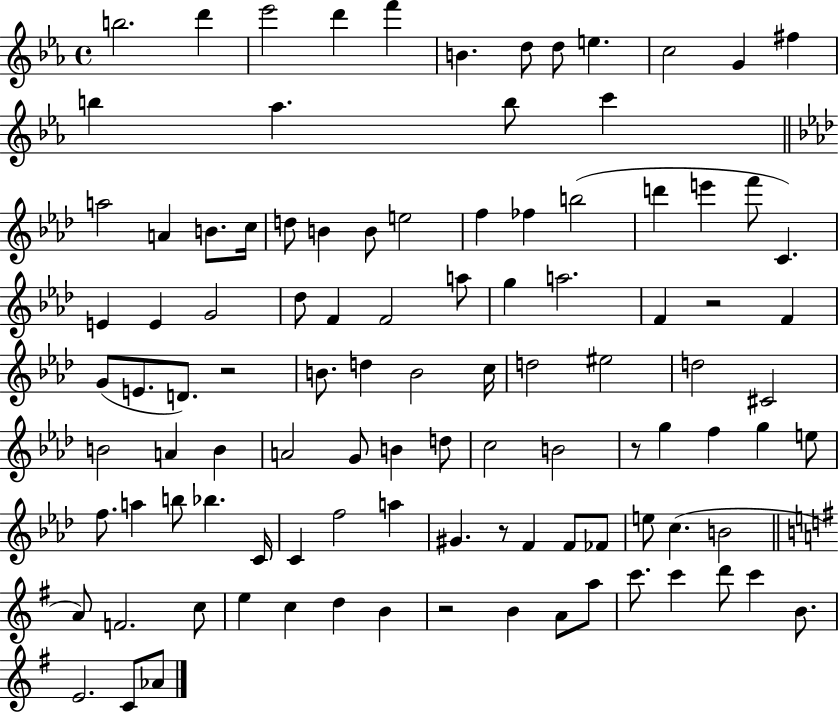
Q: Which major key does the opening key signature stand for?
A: Eb major